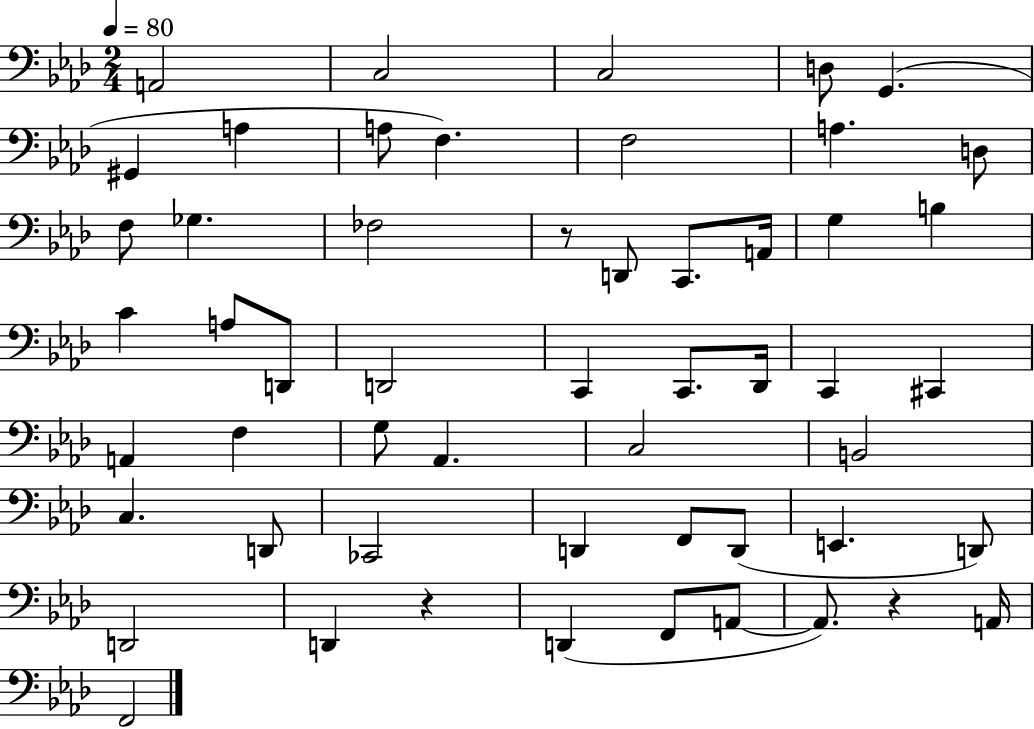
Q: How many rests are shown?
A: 3